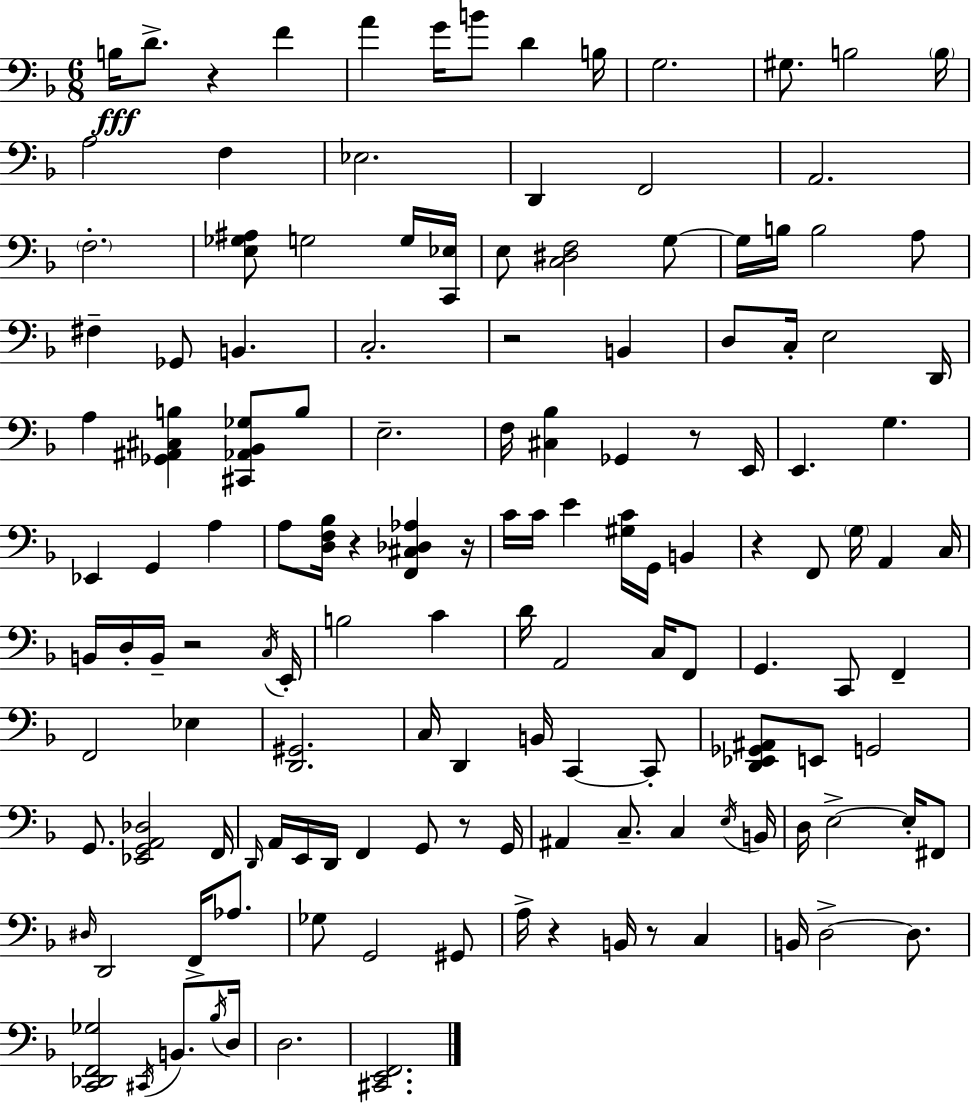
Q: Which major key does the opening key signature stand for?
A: F major